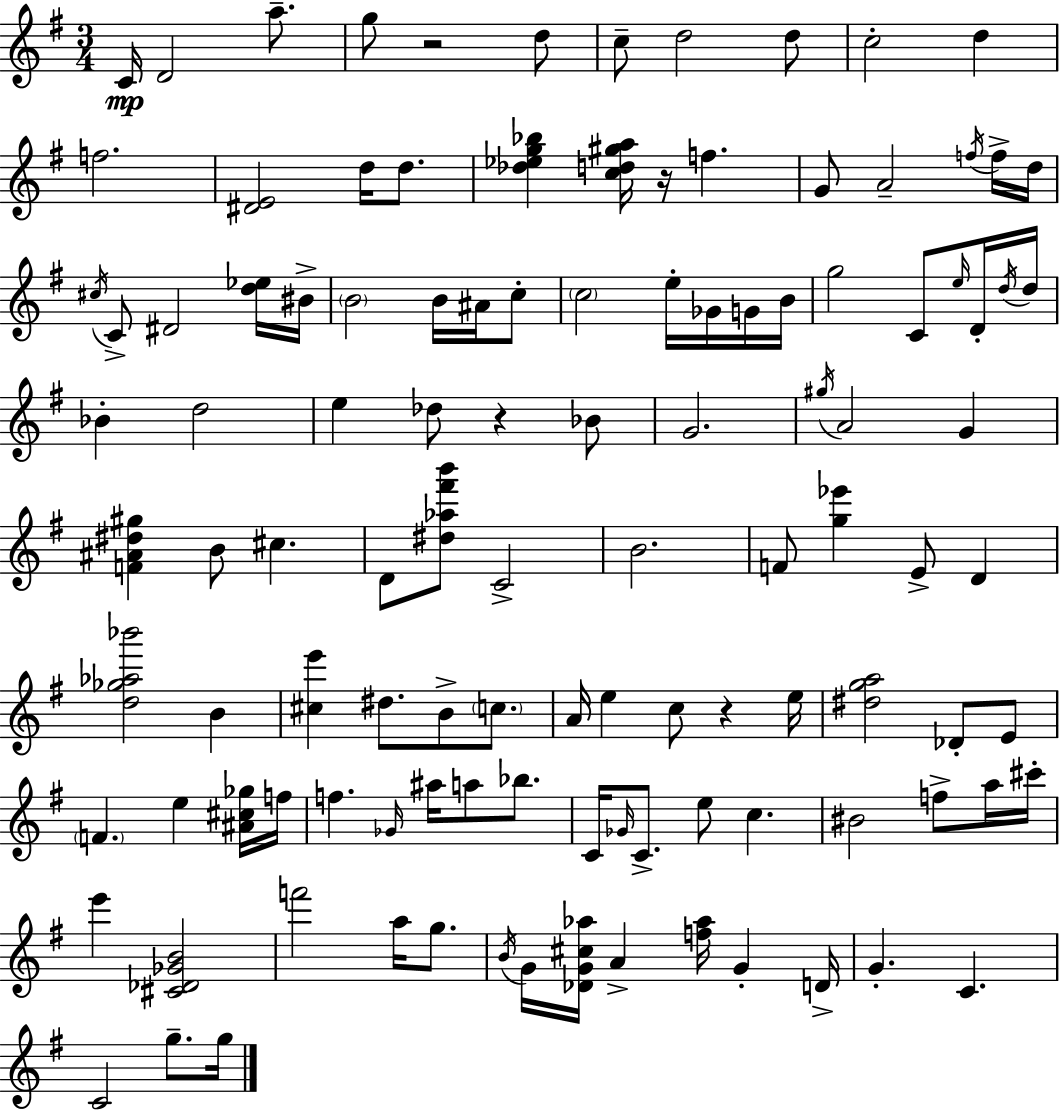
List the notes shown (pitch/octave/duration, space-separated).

C4/s D4/h A5/e. G5/e R/h D5/e C5/e D5/h D5/e C5/h D5/q F5/h. [D#4,E4]/h D5/s D5/e. [Db5,Eb5,G5,Bb5]/q [C5,D5,G#5,A5]/s R/s F5/q. G4/e A4/h {F5/s} F5/s D5/s {C#5/s} C4/e D#4/h [D5,Eb5]/s B#4/s B4/h B4/s A#4/s C5/e C5/h E5/s Gb4/s G4/s B4/s G5/h C4/e {E5/s} D4/s {D5/s} D5/s Bb4/q D5/h E5/q Db5/e R/q Bb4/e G4/h. {G#5/s} A4/h G4/q [F4,A#4,D#5,G#5]/q B4/e C#5/q. D4/e [D#5,Ab5,F#6,B6]/e C4/h B4/h. F4/e [G5,Eb6]/q E4/e D4/q [D5,Gb5,Ab5,Bb6]/h B4/q [C#5,E6]/q D#5/e. B4/e C5/e. A4/s E5/q C5/e R/q E5/s [D#5,G5,A5]/h Db4/e E4/e F4/q. E5/q [A#4,C#5,Gb5]/s F5/s F5/q. {Gb4/s} A#5/s A5/e Bb5/e. C4/s {Gb4/s} C4/e. E5/e C5/q. B#4/h F5/e A5/s C#6/s E6/q [C#4,Db4,Gb4,B4]/h F6/h A5/s G5/e. {B4/s} G4/s [Db4,G4,C#5,Ab5]/s A4/q [F5,Ab5]/s G4/q D4/s G4/q. C4/q. C4/h G5/e. G5/s